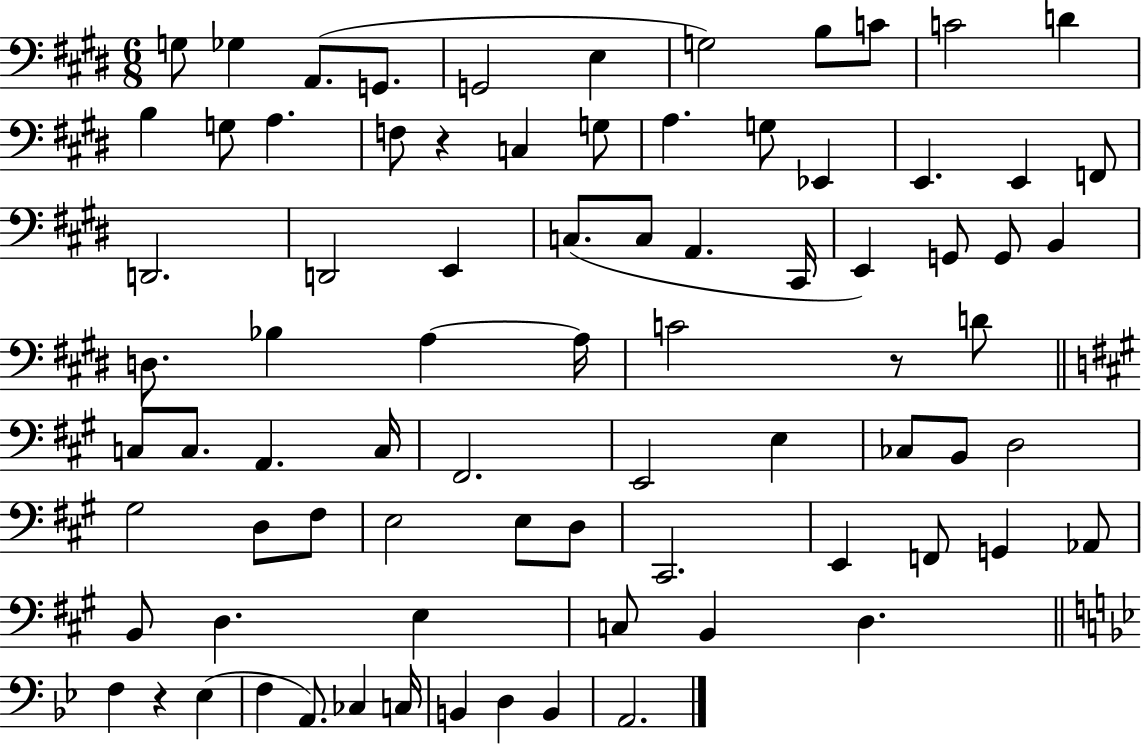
X:1
T:
M:6/8
L:1/8
K:E clef=bass
=G, _G,2 (A,,3/2 =G,,3/2 | =G,,4 E,2 | =G,4) B, =C | =C4 =D2 |
B,2 =G, A,3 | =F, z2 =C,2 =G, | A,3 =G, _E,,2 | E,,3 E,,2 =F,, |
=D,,6 | =D,,4 E,,2 | (=C,3/2 =C, A,,3 ^C,,/2 | E,,2) =G,, =G,, B,,2 |
=D,3/2 _B,2 A,2- A,/2 | =C4 z =D ||
K:A clef=bass
=C, =C,3/2 A,,3 =C,/2 | F,,6 | E,,4 E,2 | _C, B,, D,4 |
G,4 D, F, | E,4 E, D, | C,,6 | E,,2 =F,, =G,,2 _A,, |
B,, D,3 E,2 | =C, B,,2 D,3 ||
K:Gm clef=bass
F,2 z2 (E,2 | F,2 A,,3/2) _C,2 =C,/2 | =B,,2 D,2 =B,,2 | A,,6 |]